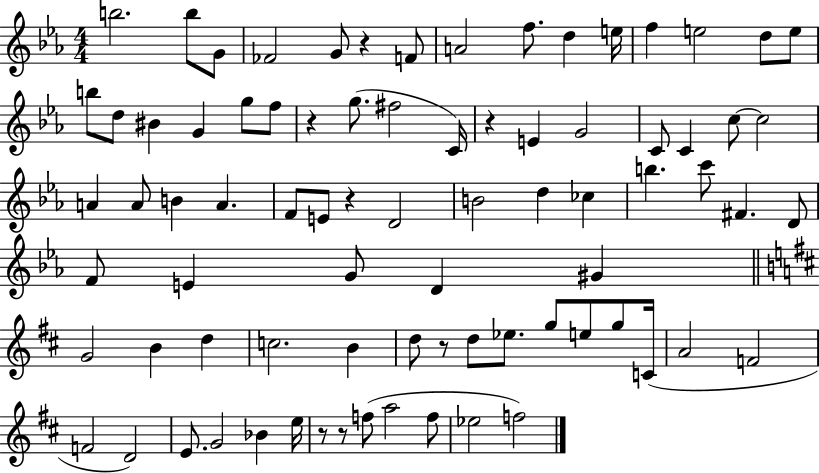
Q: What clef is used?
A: treble